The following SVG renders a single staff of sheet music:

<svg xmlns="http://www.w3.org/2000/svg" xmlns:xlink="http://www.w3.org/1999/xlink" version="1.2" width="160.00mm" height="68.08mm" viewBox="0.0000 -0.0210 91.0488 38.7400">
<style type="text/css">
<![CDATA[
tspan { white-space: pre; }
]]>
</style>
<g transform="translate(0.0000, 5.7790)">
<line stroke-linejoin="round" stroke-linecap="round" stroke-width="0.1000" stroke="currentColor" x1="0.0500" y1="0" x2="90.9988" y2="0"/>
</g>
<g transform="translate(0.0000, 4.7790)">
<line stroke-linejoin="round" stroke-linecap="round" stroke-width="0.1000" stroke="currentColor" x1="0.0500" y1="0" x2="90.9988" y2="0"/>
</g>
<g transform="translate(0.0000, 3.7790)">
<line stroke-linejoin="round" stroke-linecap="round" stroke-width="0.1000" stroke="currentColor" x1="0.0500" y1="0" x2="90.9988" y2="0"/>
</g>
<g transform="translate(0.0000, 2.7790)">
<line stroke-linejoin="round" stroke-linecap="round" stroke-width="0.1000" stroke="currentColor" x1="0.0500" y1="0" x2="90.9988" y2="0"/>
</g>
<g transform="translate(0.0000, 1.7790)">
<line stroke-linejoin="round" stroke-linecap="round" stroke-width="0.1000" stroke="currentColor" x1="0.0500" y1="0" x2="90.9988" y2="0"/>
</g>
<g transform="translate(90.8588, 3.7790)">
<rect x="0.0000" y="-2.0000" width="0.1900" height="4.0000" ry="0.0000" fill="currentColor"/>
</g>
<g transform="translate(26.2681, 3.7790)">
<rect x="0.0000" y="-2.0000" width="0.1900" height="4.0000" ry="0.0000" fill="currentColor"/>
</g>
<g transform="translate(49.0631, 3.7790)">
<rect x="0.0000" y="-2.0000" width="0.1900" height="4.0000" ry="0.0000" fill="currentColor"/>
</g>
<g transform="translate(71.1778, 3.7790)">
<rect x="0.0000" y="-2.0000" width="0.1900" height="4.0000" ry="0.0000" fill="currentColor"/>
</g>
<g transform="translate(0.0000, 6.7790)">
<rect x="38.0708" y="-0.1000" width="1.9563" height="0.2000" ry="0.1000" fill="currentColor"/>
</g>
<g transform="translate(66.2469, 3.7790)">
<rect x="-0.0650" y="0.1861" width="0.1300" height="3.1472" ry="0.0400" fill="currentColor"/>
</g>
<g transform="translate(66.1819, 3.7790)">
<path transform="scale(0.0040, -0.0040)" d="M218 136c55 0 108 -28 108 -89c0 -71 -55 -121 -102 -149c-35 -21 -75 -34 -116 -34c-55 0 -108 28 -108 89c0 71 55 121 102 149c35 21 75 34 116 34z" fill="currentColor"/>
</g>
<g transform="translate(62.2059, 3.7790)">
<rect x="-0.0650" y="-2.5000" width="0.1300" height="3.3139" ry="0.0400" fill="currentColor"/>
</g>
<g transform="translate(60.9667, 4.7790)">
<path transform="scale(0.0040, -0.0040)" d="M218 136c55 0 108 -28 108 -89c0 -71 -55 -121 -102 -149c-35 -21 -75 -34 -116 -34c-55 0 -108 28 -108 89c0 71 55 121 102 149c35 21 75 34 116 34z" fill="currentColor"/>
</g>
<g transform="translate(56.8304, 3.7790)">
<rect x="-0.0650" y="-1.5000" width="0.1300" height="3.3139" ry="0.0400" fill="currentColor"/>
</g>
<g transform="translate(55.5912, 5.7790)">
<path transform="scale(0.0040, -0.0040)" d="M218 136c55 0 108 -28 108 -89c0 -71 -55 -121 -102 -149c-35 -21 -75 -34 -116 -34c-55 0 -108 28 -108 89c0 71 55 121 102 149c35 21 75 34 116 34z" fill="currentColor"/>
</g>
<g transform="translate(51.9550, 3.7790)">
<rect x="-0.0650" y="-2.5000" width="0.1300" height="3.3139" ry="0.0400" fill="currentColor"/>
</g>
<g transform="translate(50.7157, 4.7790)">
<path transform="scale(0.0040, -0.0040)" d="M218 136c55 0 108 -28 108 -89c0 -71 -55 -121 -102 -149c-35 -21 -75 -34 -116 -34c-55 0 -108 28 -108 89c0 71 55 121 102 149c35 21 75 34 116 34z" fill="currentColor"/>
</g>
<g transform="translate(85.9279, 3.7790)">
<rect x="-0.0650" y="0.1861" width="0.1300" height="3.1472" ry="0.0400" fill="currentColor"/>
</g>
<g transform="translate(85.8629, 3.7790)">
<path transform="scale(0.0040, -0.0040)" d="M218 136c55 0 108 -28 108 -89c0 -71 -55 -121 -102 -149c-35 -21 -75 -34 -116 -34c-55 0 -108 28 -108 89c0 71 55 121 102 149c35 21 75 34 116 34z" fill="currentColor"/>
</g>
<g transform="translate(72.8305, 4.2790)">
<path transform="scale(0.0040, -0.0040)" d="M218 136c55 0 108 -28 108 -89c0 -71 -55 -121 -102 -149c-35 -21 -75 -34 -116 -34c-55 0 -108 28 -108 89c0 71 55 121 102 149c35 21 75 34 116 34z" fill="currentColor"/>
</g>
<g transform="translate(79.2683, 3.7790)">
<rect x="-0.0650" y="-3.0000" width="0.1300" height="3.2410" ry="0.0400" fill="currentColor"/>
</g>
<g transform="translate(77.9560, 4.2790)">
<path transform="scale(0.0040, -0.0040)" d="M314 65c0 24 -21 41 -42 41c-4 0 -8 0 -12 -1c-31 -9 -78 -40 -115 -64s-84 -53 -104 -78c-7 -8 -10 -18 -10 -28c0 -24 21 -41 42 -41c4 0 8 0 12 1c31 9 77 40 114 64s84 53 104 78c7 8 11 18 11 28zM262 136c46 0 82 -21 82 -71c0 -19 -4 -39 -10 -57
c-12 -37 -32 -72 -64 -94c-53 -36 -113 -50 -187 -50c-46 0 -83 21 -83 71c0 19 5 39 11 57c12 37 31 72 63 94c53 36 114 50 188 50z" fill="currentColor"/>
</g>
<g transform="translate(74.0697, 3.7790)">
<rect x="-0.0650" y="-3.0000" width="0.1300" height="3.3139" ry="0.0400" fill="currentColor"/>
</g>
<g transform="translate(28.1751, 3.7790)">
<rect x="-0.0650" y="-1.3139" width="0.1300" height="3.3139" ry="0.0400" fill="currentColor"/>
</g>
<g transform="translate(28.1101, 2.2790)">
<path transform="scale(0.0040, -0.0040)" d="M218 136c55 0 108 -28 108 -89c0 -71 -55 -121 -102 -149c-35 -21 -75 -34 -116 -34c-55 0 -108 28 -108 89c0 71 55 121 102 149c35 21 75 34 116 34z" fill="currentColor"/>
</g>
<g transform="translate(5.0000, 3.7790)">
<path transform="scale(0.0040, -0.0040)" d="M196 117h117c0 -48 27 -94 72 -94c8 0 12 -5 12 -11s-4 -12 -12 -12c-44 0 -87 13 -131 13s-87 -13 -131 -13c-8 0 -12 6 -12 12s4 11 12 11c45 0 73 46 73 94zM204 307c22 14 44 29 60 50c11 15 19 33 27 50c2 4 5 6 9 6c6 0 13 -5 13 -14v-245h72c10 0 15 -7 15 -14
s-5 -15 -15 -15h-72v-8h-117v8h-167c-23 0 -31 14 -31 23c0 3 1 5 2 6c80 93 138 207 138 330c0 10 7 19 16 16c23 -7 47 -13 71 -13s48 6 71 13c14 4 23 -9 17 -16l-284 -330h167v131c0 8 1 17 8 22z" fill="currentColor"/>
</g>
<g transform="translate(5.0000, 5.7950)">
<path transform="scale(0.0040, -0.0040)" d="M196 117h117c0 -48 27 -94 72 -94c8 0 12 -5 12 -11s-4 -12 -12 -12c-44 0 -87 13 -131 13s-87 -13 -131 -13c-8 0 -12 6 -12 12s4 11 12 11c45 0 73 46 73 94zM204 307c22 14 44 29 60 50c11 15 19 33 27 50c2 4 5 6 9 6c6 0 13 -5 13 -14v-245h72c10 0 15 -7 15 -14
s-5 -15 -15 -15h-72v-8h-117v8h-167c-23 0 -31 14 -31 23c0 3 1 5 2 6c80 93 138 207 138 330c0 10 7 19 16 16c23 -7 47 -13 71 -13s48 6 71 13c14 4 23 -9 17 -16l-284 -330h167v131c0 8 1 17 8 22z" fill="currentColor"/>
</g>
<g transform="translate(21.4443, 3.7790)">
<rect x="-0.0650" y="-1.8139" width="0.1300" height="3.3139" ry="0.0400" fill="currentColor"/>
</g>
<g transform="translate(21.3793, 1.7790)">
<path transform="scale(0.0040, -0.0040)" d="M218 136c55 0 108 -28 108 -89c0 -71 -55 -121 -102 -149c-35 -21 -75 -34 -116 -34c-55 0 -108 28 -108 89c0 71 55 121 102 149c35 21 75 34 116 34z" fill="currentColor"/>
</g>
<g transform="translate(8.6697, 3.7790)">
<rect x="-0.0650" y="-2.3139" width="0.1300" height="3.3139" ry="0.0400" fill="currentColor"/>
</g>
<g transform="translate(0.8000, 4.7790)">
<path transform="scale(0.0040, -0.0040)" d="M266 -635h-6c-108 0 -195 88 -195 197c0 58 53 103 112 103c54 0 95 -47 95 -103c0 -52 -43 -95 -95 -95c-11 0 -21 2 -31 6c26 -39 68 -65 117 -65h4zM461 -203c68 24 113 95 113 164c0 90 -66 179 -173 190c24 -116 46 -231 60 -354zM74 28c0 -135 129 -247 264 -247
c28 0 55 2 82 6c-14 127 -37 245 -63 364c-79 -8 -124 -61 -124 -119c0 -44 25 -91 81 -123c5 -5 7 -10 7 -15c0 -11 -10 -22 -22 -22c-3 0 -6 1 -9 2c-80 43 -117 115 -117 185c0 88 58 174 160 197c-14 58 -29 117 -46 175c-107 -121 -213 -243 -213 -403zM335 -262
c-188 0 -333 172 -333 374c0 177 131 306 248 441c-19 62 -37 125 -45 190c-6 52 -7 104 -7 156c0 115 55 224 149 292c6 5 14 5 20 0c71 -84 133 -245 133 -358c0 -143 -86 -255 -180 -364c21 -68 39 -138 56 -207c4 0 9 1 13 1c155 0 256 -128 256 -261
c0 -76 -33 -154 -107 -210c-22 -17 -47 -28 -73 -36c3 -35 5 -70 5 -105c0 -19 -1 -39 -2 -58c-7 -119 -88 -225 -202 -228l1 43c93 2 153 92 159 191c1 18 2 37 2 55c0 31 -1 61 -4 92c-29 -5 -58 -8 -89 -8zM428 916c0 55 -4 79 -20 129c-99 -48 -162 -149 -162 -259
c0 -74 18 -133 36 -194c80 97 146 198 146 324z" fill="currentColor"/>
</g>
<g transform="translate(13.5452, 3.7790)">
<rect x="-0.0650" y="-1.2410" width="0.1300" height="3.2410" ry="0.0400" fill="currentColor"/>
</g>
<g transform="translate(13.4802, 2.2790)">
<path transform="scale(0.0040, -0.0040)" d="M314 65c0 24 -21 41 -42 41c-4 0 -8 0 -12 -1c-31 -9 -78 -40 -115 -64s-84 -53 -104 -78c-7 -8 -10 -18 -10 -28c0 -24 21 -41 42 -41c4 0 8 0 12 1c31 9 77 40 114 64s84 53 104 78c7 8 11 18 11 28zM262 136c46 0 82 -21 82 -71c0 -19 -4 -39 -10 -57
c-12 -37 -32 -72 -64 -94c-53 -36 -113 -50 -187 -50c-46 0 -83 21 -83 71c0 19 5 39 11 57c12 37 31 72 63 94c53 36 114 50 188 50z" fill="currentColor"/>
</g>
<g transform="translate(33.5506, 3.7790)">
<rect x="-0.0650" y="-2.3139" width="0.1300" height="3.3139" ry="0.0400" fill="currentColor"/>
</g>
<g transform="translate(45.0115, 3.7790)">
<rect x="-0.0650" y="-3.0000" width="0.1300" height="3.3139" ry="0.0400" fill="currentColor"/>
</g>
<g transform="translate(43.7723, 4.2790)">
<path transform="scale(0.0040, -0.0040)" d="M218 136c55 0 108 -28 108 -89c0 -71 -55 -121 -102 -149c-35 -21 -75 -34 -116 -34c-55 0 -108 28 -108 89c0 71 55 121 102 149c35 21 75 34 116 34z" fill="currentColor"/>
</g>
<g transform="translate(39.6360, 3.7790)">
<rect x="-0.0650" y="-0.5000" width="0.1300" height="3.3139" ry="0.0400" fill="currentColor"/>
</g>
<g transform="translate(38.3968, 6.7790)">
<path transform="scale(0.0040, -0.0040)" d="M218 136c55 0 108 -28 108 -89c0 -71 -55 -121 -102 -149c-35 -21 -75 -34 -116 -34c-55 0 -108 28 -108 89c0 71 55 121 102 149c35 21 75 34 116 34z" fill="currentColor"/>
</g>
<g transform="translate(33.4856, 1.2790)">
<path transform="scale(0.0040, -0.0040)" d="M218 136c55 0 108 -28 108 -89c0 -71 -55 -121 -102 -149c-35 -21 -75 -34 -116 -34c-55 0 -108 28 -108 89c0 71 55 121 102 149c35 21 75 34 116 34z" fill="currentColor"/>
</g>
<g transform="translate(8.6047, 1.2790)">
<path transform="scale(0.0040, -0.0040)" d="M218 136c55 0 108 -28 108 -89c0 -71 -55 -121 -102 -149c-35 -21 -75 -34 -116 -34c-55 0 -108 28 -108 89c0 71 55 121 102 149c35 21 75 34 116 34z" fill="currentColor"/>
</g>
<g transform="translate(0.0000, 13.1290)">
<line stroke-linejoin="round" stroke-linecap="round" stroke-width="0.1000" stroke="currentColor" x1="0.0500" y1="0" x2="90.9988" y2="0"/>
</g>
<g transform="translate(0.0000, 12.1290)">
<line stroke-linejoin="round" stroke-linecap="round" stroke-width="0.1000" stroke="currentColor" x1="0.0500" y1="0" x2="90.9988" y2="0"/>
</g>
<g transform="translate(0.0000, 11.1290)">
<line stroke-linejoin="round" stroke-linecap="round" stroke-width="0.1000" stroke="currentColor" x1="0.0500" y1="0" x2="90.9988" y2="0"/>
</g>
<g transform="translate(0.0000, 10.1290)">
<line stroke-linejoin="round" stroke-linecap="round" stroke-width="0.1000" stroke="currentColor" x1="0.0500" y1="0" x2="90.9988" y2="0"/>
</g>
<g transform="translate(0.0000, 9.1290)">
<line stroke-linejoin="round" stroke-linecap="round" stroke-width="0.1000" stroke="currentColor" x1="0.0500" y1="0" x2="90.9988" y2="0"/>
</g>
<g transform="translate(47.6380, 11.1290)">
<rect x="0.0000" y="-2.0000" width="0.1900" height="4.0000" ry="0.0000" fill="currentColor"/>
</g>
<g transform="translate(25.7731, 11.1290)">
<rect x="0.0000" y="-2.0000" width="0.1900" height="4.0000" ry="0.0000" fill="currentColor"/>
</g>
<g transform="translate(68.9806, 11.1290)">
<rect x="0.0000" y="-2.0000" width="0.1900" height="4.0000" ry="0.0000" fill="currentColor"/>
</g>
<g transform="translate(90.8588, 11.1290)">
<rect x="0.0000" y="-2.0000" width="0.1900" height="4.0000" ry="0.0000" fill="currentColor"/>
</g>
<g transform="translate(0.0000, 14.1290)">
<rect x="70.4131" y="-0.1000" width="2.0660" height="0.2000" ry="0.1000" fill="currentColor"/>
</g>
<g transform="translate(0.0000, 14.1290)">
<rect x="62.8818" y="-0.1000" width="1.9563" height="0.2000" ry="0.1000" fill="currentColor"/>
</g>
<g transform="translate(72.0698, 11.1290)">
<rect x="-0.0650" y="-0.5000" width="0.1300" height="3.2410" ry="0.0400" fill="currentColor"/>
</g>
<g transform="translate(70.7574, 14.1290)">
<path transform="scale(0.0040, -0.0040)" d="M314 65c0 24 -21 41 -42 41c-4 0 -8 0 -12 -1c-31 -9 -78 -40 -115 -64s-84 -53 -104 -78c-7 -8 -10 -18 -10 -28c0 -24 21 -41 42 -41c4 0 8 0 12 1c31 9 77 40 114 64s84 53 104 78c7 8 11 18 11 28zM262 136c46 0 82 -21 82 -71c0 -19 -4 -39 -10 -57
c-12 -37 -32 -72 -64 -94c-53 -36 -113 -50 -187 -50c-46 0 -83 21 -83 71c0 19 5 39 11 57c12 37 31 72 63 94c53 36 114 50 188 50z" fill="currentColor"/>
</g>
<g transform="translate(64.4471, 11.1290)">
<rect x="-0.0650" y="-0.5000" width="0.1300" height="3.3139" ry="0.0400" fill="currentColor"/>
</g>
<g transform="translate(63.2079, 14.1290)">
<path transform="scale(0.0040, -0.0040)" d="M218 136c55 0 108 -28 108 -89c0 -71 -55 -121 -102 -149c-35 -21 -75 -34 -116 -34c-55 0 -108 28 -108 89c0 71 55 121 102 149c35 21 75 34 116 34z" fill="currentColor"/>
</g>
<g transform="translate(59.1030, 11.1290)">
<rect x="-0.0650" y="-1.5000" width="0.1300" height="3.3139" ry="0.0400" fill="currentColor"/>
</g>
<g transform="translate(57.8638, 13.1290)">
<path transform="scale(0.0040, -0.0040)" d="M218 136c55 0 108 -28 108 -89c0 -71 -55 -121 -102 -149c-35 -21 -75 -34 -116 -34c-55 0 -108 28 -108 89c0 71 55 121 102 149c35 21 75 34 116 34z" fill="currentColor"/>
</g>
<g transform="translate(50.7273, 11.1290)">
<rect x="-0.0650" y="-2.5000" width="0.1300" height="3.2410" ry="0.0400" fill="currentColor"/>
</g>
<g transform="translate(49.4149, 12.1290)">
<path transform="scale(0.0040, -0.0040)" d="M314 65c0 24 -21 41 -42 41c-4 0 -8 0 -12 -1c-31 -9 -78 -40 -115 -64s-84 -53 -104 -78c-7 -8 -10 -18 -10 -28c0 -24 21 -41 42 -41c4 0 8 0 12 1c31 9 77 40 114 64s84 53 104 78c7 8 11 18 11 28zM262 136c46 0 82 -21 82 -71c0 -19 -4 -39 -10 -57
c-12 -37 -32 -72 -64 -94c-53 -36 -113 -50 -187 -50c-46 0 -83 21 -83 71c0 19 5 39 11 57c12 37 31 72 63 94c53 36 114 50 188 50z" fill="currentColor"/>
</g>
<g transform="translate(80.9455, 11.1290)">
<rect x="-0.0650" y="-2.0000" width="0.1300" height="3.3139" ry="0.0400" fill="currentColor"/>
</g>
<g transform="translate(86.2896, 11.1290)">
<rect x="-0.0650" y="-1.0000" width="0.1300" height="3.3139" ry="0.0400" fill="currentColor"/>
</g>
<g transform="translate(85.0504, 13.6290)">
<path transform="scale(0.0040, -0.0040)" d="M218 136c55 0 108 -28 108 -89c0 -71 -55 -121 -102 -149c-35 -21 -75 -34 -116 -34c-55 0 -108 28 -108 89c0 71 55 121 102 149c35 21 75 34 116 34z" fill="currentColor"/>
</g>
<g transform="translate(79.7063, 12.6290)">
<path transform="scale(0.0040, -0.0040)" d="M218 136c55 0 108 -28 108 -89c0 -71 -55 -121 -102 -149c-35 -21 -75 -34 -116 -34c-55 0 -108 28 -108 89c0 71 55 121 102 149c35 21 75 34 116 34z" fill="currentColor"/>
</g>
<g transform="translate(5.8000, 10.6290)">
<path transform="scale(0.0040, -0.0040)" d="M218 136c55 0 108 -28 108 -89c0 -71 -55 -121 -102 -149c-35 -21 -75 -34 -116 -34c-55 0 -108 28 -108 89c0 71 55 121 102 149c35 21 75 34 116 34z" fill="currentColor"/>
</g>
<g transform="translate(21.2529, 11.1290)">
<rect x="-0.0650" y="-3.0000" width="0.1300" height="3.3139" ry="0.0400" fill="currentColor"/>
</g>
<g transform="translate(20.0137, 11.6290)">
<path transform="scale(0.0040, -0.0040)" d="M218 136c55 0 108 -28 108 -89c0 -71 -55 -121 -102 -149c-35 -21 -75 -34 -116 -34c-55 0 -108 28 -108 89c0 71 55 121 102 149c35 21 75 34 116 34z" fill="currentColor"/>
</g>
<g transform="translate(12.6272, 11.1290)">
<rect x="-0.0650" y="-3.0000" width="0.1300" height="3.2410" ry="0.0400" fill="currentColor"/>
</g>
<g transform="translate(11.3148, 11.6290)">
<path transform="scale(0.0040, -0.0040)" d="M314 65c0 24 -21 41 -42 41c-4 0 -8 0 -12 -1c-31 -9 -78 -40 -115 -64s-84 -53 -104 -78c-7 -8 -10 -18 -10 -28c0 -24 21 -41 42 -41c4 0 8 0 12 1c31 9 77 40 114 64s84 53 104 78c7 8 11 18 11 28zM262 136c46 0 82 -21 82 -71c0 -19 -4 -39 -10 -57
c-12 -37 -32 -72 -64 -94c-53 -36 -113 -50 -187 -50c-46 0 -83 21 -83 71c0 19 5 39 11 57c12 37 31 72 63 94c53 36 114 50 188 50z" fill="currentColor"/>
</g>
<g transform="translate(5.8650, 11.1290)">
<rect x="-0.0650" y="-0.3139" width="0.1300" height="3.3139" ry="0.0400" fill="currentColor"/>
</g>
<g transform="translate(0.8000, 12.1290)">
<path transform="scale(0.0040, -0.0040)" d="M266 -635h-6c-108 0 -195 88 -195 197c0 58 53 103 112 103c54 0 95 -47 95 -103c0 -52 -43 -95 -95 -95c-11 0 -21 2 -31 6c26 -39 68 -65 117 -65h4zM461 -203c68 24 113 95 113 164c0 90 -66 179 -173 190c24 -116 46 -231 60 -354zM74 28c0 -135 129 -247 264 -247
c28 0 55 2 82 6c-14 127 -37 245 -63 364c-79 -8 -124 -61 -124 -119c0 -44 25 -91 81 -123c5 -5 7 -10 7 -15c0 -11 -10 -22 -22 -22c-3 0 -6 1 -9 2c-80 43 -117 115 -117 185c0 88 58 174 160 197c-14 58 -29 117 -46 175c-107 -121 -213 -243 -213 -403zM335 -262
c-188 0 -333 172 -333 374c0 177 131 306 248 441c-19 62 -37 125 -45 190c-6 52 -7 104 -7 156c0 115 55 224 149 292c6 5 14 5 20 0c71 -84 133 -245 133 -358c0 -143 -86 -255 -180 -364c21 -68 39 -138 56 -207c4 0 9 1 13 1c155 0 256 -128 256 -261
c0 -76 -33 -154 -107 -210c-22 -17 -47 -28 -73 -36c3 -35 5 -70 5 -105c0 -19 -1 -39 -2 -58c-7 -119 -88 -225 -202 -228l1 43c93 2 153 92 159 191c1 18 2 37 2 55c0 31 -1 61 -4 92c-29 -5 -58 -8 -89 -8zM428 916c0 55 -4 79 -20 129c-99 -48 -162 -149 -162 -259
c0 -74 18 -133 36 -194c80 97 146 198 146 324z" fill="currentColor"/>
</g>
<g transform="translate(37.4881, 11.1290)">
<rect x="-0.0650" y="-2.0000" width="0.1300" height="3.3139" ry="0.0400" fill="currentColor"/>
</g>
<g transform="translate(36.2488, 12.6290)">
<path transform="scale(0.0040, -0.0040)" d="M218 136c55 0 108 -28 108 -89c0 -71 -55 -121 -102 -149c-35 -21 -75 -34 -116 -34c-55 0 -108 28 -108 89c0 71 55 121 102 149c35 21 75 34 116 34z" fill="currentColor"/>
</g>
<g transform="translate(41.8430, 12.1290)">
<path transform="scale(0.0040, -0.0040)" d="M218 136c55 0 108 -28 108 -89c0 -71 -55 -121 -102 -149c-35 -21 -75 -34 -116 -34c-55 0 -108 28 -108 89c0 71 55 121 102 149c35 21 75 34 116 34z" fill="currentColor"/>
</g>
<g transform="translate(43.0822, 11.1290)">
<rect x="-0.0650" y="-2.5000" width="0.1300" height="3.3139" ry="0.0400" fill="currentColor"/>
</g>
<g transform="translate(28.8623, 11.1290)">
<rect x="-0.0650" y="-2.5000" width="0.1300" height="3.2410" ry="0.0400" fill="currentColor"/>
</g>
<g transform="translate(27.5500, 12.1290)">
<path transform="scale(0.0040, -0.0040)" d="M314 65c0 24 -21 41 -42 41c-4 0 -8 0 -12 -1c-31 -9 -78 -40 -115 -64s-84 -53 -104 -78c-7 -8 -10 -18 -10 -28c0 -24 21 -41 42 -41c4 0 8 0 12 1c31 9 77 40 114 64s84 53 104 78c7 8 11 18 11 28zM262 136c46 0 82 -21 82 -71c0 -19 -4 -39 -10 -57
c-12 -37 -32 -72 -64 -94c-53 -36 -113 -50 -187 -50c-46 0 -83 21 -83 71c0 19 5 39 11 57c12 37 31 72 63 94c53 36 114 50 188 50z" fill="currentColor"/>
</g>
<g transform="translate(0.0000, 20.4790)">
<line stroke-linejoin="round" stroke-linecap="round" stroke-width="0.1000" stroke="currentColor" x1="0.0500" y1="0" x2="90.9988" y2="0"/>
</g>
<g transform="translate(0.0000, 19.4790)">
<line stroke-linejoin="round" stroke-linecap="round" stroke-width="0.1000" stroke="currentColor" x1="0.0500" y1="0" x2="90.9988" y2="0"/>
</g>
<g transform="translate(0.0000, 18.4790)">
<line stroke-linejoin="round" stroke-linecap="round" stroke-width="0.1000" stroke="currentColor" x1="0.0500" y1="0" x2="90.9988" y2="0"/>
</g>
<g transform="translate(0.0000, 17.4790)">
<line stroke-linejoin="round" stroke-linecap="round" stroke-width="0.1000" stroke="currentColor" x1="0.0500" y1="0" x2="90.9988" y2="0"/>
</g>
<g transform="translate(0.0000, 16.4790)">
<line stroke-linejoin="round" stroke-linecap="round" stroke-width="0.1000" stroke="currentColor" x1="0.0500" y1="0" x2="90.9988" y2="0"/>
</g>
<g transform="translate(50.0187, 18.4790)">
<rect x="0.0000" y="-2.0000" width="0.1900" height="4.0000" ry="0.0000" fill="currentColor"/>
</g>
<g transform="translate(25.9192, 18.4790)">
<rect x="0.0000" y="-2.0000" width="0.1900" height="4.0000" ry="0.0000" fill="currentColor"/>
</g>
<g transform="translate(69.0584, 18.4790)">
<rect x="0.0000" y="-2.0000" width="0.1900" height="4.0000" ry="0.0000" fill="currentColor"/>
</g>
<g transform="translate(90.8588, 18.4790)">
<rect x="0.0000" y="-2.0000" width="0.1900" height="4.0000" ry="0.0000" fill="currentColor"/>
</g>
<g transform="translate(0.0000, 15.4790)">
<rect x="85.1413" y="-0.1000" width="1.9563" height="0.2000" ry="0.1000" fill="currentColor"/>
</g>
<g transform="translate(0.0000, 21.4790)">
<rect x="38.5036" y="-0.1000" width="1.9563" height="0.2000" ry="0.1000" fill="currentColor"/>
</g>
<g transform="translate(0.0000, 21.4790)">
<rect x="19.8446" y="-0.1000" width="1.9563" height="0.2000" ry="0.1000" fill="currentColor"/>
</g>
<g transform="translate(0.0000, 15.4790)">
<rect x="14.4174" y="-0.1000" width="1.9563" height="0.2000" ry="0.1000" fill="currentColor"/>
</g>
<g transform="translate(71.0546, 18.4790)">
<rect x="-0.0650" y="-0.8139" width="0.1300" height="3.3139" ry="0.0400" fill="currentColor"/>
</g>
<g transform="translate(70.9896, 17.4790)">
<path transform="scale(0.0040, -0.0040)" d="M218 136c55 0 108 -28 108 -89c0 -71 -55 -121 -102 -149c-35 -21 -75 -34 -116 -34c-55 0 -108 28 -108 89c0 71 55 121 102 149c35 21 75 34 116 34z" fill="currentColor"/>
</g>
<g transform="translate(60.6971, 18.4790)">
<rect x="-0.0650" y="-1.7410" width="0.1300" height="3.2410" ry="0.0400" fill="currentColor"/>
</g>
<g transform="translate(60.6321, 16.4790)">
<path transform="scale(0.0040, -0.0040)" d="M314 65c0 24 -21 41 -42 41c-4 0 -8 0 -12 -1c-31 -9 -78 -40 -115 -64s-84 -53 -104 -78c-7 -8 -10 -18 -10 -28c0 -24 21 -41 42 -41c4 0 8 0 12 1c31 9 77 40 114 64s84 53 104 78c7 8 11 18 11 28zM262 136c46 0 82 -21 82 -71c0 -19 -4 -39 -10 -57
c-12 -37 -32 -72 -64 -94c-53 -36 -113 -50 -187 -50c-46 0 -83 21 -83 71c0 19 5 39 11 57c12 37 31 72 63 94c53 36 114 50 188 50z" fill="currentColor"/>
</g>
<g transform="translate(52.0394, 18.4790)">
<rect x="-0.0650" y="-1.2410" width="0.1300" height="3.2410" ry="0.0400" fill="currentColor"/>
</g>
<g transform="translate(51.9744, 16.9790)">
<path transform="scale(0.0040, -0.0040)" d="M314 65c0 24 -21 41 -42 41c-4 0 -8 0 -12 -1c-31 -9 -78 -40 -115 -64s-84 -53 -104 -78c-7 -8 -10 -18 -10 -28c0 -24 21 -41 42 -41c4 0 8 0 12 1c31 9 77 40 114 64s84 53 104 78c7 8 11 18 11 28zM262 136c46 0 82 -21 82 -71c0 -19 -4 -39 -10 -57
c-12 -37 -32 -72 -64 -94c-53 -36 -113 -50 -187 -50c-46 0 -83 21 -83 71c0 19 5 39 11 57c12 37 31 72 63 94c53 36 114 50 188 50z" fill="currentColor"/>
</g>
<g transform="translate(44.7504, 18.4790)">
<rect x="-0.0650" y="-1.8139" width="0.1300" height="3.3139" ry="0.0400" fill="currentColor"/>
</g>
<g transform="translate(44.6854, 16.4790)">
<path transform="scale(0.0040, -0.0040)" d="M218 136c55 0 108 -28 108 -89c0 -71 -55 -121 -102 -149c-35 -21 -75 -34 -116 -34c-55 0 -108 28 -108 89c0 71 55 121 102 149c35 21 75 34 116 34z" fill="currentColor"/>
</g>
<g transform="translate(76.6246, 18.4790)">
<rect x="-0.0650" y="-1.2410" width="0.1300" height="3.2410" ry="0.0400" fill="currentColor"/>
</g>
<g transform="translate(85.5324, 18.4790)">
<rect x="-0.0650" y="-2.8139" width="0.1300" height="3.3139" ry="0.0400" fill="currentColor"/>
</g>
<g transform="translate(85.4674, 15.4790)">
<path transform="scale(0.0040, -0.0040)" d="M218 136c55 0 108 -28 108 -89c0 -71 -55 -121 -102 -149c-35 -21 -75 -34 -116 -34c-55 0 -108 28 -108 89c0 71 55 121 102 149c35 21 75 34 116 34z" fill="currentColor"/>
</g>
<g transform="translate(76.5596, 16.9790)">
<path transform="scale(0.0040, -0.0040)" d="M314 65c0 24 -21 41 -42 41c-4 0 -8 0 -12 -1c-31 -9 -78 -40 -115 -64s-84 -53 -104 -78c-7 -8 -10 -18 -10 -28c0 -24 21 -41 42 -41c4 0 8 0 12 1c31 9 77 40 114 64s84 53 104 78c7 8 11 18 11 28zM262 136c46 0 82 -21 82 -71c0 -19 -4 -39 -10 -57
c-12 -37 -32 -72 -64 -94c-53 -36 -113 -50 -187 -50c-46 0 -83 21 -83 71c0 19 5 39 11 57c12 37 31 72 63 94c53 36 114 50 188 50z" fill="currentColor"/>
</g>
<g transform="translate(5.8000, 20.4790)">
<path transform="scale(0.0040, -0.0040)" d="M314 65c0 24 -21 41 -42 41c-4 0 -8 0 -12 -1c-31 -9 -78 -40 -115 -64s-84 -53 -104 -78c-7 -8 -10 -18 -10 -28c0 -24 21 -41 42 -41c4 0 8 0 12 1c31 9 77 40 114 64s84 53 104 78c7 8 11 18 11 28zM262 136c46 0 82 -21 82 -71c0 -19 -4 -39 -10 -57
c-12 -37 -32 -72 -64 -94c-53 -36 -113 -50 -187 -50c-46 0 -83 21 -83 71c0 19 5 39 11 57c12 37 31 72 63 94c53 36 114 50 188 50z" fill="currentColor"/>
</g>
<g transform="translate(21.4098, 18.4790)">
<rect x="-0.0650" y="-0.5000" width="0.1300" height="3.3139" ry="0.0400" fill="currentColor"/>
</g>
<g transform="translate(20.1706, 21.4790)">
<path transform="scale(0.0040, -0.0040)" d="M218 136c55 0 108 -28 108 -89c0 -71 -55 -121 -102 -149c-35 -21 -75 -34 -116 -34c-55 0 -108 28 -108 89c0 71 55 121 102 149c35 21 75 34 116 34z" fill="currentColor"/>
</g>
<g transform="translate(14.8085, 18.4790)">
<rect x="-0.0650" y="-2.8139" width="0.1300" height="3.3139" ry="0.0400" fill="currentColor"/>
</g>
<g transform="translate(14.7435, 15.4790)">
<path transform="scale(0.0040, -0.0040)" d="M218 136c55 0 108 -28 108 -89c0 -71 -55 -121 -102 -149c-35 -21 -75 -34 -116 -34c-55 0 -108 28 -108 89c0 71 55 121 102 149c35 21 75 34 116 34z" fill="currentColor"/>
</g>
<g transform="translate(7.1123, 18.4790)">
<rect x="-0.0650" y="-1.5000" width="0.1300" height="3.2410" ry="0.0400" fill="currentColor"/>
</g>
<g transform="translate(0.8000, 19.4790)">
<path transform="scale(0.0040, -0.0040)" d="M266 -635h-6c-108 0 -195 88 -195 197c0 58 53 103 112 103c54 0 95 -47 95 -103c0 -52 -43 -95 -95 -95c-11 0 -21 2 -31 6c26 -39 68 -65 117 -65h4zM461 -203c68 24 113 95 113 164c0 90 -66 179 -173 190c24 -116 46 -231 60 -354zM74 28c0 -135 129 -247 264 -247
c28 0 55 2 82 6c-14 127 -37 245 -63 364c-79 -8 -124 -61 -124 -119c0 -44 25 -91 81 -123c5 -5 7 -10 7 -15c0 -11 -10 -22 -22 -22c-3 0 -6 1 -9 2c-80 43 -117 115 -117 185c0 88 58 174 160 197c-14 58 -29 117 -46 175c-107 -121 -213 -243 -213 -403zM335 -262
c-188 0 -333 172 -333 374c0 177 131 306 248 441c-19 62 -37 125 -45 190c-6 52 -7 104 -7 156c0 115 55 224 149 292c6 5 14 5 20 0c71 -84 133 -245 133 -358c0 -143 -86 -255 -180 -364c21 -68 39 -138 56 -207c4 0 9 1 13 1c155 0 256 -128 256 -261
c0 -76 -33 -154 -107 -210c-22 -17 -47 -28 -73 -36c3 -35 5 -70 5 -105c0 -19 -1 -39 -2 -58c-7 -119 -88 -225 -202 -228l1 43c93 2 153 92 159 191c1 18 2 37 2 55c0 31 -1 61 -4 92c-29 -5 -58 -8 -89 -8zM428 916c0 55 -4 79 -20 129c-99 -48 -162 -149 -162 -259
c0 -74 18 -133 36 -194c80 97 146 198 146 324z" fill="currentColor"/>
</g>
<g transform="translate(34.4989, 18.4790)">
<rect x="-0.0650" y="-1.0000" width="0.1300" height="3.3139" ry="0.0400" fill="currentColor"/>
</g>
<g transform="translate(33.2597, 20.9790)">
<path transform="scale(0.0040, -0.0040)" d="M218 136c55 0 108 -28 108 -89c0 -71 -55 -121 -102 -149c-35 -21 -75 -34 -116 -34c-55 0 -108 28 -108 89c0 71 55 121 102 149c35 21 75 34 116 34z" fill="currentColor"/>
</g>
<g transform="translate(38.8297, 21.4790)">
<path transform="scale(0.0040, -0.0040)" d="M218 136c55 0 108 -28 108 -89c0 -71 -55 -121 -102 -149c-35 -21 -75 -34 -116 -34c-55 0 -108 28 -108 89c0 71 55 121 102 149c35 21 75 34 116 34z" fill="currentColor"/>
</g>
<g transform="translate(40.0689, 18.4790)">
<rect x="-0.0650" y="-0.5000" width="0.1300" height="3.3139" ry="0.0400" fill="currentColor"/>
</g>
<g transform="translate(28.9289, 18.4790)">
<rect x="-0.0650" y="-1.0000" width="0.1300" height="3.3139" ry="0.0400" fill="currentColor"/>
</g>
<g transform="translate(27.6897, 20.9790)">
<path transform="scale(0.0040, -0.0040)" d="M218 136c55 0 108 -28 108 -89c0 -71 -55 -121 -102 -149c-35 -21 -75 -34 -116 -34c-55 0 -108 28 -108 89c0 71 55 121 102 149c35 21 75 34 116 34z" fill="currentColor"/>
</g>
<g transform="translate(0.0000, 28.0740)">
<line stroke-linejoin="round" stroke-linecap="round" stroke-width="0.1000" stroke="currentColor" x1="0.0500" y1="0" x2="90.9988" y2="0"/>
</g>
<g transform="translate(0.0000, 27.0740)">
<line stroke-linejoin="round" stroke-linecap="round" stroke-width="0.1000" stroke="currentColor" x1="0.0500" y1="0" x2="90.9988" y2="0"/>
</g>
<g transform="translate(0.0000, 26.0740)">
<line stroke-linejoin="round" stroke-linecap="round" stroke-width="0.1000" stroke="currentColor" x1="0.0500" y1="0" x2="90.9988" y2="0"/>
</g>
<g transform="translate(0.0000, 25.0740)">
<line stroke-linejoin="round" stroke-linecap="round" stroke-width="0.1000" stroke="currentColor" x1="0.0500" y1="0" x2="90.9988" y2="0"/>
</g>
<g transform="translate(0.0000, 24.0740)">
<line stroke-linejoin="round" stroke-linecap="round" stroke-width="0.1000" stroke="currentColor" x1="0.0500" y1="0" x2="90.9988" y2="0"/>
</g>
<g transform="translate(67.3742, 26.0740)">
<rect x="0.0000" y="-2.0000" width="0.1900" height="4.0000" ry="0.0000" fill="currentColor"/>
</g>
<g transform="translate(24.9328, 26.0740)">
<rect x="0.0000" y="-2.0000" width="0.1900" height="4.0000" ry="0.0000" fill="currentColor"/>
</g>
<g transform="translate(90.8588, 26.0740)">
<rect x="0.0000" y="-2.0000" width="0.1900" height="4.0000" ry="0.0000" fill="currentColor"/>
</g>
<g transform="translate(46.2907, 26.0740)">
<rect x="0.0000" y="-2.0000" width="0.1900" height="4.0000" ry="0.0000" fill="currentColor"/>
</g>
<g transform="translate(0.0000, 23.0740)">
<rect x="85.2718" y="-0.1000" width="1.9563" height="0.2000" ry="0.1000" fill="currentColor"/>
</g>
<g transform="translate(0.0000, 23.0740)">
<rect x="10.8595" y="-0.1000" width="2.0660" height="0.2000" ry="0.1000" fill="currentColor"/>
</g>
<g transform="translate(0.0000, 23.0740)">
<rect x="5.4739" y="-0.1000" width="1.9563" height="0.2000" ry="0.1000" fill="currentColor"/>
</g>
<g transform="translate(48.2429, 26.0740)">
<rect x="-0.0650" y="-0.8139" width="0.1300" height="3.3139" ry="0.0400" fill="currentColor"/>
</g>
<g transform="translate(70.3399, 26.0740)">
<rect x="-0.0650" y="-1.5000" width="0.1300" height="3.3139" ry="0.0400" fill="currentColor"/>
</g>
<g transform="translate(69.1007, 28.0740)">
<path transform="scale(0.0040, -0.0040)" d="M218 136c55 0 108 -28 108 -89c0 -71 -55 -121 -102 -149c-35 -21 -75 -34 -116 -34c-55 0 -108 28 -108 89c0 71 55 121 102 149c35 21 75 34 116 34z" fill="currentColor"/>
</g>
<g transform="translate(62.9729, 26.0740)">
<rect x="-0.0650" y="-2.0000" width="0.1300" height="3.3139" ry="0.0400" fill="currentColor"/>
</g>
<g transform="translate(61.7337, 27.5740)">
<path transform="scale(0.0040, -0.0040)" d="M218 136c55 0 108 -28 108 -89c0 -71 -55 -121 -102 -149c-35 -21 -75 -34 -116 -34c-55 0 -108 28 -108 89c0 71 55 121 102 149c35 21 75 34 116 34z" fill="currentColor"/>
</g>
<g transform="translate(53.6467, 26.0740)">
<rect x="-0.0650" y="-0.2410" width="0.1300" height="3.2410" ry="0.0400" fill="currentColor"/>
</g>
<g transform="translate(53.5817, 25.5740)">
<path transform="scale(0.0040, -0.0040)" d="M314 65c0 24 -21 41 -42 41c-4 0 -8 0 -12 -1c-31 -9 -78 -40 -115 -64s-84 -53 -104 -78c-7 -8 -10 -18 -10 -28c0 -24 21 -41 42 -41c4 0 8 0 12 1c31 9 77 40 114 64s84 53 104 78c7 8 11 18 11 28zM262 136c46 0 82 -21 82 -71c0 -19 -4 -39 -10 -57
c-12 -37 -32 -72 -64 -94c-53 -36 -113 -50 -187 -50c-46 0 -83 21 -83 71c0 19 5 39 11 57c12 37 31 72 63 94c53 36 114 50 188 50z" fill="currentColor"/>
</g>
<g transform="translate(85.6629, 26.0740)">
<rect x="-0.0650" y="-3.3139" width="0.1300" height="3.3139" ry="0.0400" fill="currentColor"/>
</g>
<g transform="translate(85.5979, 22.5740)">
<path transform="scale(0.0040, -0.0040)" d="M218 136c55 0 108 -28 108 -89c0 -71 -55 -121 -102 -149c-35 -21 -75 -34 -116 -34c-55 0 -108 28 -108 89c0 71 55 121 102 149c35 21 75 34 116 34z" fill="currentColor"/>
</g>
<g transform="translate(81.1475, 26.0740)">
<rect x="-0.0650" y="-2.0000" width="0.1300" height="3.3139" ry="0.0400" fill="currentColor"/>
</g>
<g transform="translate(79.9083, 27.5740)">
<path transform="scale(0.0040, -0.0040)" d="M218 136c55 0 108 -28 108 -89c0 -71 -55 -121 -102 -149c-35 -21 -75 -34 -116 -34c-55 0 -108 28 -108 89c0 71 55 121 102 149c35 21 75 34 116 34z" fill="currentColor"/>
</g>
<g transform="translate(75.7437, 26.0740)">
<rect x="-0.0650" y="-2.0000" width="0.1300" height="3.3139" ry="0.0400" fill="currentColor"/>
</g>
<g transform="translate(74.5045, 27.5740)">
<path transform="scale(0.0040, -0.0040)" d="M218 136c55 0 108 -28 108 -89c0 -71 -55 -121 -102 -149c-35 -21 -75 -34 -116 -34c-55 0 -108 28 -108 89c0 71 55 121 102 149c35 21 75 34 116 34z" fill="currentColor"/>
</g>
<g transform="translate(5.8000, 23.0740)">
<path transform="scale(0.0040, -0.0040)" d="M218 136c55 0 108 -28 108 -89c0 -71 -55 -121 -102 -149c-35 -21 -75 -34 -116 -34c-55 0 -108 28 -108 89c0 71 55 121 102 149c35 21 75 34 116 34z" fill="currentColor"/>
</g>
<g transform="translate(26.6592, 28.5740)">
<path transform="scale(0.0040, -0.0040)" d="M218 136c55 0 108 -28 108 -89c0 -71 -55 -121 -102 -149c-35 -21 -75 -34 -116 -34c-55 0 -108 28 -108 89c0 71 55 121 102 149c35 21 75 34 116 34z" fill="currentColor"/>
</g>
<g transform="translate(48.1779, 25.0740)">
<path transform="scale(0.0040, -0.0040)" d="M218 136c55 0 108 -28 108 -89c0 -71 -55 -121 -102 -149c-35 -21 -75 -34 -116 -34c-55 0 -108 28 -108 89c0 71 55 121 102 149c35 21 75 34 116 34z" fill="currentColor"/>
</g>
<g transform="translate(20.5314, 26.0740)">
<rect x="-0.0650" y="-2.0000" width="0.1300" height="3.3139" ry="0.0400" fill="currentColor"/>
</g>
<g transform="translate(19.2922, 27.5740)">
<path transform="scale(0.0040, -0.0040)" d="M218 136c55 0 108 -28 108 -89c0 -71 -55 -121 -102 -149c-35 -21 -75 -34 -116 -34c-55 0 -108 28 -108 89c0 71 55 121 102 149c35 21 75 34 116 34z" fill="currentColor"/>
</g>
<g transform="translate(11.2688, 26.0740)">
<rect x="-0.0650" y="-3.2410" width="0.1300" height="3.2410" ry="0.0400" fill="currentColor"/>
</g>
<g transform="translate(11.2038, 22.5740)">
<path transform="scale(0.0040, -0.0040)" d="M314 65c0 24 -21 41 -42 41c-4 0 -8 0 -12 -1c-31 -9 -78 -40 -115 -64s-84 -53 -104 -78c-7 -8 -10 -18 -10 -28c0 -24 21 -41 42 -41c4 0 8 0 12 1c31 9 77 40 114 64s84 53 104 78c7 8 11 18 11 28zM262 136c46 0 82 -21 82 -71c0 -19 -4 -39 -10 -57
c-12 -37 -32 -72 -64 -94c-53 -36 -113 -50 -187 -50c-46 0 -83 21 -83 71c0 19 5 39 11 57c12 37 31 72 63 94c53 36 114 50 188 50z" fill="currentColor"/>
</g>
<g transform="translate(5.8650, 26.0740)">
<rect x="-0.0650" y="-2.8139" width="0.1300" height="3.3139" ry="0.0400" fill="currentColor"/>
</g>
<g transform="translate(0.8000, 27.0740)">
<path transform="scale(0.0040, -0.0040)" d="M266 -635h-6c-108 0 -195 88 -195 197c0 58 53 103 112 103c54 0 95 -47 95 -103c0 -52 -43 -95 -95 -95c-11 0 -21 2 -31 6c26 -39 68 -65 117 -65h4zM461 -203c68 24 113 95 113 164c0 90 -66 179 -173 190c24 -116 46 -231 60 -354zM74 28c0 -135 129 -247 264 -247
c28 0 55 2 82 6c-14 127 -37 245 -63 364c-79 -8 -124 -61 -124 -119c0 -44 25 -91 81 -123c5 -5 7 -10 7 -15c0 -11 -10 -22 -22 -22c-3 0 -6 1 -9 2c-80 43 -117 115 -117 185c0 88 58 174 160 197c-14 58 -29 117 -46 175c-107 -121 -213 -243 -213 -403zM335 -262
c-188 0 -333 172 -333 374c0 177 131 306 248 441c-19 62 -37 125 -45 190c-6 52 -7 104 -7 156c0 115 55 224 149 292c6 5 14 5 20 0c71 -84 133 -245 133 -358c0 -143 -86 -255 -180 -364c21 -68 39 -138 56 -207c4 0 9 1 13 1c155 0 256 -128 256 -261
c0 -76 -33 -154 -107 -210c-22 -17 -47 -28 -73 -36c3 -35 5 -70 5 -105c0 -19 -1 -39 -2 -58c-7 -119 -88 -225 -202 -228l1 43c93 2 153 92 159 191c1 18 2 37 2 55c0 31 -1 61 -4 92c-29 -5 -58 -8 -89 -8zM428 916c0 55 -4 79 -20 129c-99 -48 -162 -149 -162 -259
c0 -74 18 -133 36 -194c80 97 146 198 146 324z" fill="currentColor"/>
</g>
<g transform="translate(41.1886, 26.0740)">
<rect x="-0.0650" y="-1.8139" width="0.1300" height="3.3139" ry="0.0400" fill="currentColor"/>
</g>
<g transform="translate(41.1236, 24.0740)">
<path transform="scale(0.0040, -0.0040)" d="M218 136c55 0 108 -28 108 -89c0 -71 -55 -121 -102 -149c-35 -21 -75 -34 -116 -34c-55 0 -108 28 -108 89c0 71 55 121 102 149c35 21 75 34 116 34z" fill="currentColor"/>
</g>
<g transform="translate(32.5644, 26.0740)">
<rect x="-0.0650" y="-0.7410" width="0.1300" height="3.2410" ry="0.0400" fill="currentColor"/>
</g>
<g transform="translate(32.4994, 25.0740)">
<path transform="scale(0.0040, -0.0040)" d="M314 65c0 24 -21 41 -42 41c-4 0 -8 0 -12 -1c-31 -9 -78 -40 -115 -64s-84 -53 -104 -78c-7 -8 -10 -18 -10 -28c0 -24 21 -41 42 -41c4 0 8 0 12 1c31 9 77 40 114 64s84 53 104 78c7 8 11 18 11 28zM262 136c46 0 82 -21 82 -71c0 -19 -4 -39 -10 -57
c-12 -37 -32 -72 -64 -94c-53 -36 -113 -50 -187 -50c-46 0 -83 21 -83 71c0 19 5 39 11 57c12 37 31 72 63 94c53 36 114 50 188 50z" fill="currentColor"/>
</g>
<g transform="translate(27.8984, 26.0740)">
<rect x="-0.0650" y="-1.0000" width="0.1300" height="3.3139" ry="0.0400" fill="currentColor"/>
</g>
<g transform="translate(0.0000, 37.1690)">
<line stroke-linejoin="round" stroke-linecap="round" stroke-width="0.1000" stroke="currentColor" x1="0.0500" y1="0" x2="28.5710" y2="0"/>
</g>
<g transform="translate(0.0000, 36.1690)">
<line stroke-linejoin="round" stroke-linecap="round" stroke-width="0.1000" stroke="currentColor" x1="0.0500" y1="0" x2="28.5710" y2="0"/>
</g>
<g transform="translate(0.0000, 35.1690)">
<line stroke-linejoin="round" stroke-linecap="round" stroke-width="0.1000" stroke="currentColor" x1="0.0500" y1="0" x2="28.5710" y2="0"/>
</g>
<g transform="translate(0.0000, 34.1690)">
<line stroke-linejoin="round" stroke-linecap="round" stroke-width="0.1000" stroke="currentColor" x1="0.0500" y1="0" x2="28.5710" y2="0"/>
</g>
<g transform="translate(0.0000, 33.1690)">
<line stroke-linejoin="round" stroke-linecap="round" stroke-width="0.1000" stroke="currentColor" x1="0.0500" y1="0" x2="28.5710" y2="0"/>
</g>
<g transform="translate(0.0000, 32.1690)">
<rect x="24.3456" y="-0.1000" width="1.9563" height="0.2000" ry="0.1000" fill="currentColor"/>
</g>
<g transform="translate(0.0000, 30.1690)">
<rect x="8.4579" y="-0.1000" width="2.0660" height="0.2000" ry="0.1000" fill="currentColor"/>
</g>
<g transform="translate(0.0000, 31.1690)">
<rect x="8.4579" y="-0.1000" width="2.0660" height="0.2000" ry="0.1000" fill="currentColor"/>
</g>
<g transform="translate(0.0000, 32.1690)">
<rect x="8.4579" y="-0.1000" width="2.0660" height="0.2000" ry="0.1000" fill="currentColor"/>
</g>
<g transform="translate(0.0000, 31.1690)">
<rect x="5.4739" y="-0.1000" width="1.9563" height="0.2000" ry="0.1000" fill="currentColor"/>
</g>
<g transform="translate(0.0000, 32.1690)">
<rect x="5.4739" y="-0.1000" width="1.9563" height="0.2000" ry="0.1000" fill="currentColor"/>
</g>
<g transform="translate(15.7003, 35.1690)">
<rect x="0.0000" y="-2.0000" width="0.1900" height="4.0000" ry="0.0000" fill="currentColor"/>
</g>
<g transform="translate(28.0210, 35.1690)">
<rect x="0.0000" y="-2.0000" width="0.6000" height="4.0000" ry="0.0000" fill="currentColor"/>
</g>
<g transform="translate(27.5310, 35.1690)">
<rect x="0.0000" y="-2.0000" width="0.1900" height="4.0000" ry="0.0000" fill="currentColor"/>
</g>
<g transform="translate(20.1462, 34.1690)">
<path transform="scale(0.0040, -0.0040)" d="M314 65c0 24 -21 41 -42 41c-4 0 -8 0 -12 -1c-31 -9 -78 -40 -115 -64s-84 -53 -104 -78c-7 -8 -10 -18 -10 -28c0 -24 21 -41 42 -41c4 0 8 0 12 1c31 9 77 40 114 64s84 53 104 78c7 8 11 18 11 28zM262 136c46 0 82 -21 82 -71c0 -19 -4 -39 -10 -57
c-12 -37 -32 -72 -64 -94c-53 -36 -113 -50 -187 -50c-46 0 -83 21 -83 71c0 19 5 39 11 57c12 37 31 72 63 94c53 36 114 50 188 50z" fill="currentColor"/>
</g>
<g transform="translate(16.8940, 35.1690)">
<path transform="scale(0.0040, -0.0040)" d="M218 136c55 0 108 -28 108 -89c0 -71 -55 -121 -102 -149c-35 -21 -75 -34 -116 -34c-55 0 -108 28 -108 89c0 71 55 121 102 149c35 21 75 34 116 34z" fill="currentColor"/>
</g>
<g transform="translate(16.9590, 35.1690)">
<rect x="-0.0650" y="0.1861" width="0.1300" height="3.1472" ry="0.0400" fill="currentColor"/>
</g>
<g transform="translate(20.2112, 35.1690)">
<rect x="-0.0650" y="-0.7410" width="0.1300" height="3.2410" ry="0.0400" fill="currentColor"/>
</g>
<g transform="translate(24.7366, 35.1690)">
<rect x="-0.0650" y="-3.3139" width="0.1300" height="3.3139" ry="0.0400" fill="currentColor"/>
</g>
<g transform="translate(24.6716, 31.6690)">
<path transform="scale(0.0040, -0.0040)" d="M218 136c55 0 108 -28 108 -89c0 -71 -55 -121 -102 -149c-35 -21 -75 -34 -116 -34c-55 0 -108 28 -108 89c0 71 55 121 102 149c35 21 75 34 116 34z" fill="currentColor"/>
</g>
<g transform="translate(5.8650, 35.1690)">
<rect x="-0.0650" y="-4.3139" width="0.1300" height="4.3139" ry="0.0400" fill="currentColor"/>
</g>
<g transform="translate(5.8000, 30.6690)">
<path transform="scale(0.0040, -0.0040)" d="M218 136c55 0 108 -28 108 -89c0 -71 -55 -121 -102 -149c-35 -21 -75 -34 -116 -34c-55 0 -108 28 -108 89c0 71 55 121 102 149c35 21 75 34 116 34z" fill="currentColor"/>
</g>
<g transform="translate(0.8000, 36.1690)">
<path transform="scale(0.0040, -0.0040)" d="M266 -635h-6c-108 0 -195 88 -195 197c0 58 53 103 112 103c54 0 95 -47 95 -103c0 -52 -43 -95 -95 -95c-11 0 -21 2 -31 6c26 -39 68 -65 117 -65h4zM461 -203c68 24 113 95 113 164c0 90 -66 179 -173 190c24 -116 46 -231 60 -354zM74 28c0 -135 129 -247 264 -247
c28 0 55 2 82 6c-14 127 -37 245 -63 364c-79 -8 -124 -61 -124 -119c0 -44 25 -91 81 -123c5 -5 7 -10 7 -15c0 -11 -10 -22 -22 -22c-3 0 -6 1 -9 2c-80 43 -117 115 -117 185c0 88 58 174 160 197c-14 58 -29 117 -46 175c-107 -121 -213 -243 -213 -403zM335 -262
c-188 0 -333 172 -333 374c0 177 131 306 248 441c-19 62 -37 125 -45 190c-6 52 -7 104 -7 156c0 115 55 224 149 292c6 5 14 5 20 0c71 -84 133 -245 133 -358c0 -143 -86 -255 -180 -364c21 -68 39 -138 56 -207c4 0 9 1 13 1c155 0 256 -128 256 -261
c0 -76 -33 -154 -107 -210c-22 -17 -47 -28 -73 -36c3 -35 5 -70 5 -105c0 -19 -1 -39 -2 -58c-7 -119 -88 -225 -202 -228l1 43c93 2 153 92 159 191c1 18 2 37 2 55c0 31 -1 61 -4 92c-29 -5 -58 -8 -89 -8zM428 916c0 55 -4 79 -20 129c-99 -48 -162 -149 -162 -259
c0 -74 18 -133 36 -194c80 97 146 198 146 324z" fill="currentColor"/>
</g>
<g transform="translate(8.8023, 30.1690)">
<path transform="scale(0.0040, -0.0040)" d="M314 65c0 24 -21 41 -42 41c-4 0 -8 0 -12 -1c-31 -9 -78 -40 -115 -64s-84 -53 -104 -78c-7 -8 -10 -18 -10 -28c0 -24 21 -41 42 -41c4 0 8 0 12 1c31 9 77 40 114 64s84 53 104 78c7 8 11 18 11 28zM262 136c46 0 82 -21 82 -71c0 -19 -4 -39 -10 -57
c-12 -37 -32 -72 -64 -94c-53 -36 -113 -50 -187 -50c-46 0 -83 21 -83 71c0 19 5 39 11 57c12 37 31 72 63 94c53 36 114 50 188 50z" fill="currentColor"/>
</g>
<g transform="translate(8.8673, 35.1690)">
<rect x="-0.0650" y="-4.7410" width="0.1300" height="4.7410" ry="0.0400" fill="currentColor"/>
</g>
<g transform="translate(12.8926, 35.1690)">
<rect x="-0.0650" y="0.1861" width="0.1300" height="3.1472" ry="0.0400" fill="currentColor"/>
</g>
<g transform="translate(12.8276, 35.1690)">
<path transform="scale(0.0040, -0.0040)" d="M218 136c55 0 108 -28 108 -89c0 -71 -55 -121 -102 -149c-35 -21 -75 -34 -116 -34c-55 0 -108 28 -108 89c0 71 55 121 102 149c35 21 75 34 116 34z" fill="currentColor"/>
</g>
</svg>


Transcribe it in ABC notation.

X:1
T:
M:4/4
L:1/8
K:C
g2 e4 f2 | e2 g2 C2 A2 | G2 E2 G2 B2 | A2 A4 B2 |
c2 A4 A2 | G4 F2 G2 | G4 E2 C2 | C4 F2 D2 |
E4 a2 C2 | D2 D2 C2 f2 | e4 f4 | d2 e4 a2 |
a2 b4 F2 | D2 d4 f2 | d2 c4 F2 | E2 F2 F2 b2 |
d'2 e'4 B2 | B2 d4 b2 |]